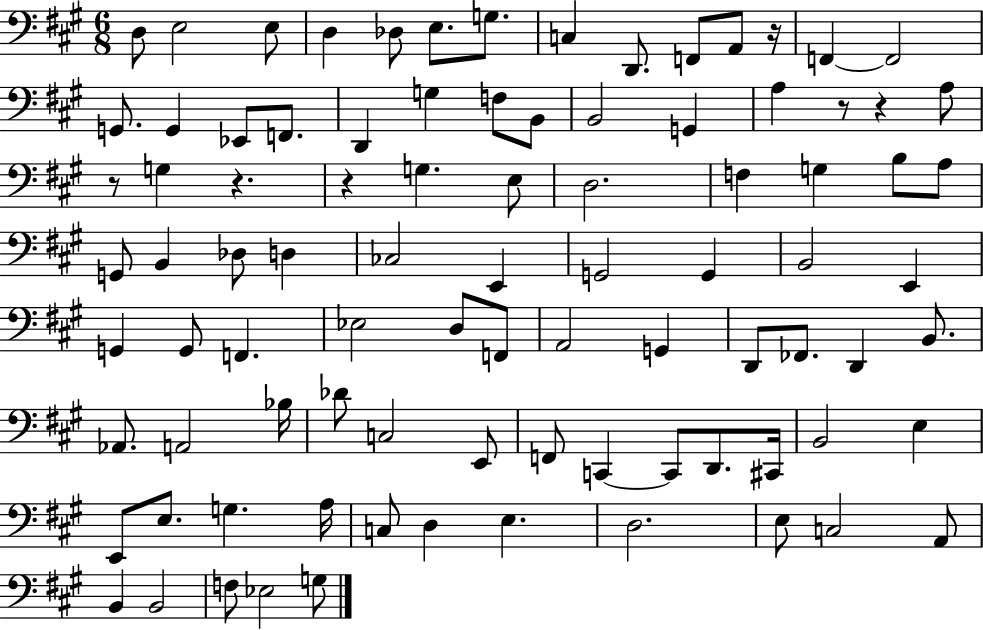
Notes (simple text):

D3/e E3/h E3/e D3/q Db3/e E3/e. G3/e. C3/q D2/e. F2/e A2/e R/s F2/q F2/h G2/e. G2/q Eb2/e F2/e. D2/q G3/q F3/e B2/e B2/h G2/q A3/q R/e R/q A3/e R/e G3/q R/q. R/q G3/q. E3/e D3/h. F3/q G3/q B3/e A3/e G2/e B2/q Db3/e D3/q Cb3/h E2/q G2/h G2/q B2/h E2/q G2/q G2/e F2/q. Eb3/h D3/e F2/e A2/h G2/q D2/e Fb2/e. D2/q B2/e. Ab2/e. A2/h Bb3/s Db4/e C3/h E2/e F2/e C2/q C2/e D2/e. C#2/s B2/h E3/q E2/e E3/e. G3/q. A3/s C3/e D3/q E3/q. D3/h. E3/e C3/h A2/e B2/q B2/h F3/e Eb3/h G3/e